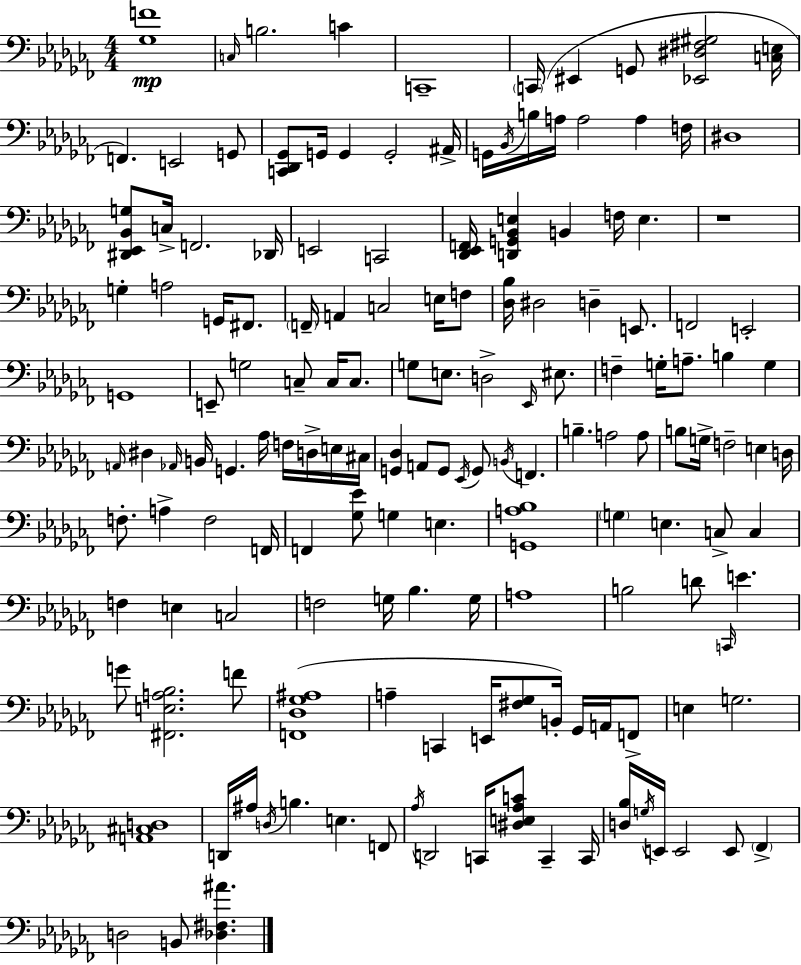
X:1
T:
M:4/4
L:1/8
K:Abm clef=bass
!mp![G,=F]8 | {=C,/2} =B,6 =C2 | !tenuto!=C,,8 | (=C,,/2 ^E,,2 =G,, [_E,,^D,^F,^G,]4 [=C,=E,]/2 |
=F,,3) =E,,4 =G,, | [=C,,D,,G,,] =G,,/2 =G,,2 .=G,,4 !accent!^A,,/2 | =G,,/2 {/B,,/2} =B,/2 =A,/2 =A,4 =A,2 =F,/2 | ^D,8 |
[^D,,E,,B,,=G,] !accent!=C,/2 =F,,6 _D,,/2 | =E,,4 =C,,4 | [D,,E,,=F,,]/2 [=D,,=G,,B,,=E,]2 =B,,2 =F,/2 =E,3 | z8 |
.=G,2 =A,4 =G,,/2 ^F,,3/2 | !tenuto!=F,,/2 =A,,2 =C,4 =E,/2 =F, | [D,B,]/2 ^D,4 !tenuto!=D,2 =E,,3/2 | =F,,4 .=E,,4 |
=G,,8 | !tenuto!=E,, =G,4 !tenuto!=C, =C,/2 =C,3/2 | =G, =E,3/2 !accent!=D,4 {_E,,/2} ^E,3/2 | !tenuto!=F,2 .=G,/2 !tenuto!=A,3/2 =B,2 =G,2 |
{=A,,/2} ^D,2 {_A,,/2} =B,,/2 =G,,3 _A,/2 =F,/2 !accent!=D,/2 =E,/2 ^C,/2 | [=G,,D,]2 =A,, =G,, {/E,,/2} =G,, {/=B,,/2} =F,,3 | !tenuto!=B,3 =A,4 =A, | =B, !accent!=G,/2 !tenuto!=F,4 =E,2 =D,/2 |
.=F,3/2 !accent!=A,2 =F,4 =F,,/2 | =F,,2 [G,E] =G,2 =E,3 | [=G,,=A,B,]8 | =G,2 =E,3 !accent!=C, =C,2 |
=F,2 =E,2 =C,4 | =F,4 =G,/2 B,3 =G,/2 | =A,8 | =B,4 =D {=C,,/2} =E3 |
=G [^F,,=E,=A,B,]6 =F | ([=F,,D,G,^A,]8 | !tenuto!=A,2 =C,,2 =E,,/2 [^F,G,] .=B,,/2) G,,/2 =A,,/2 !accent!=F,, | =E,2 =G,6 |
[=A,,^C,=D,]8 | =D,,/2 ^A,/2 {/=D,/2} =B,3 =E,3 =F,, | {/A,/2} =D,,4 =C,,/2 [^D,=E,A,=C] !tenuto!=C,,2 =C,,/2 | [=D,B,]/2 {/=G,/2} =E,,/2 =E,,4 =E,, !accent!F,,2 |
=D,4 =B,, [_D,^F,^A]3 |]